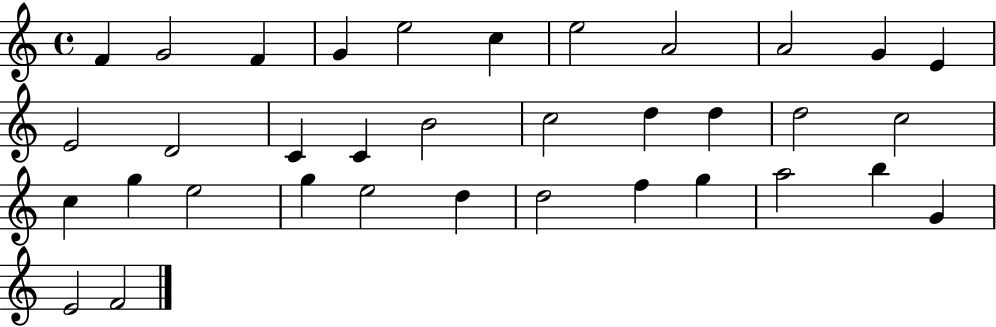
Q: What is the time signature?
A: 4/4